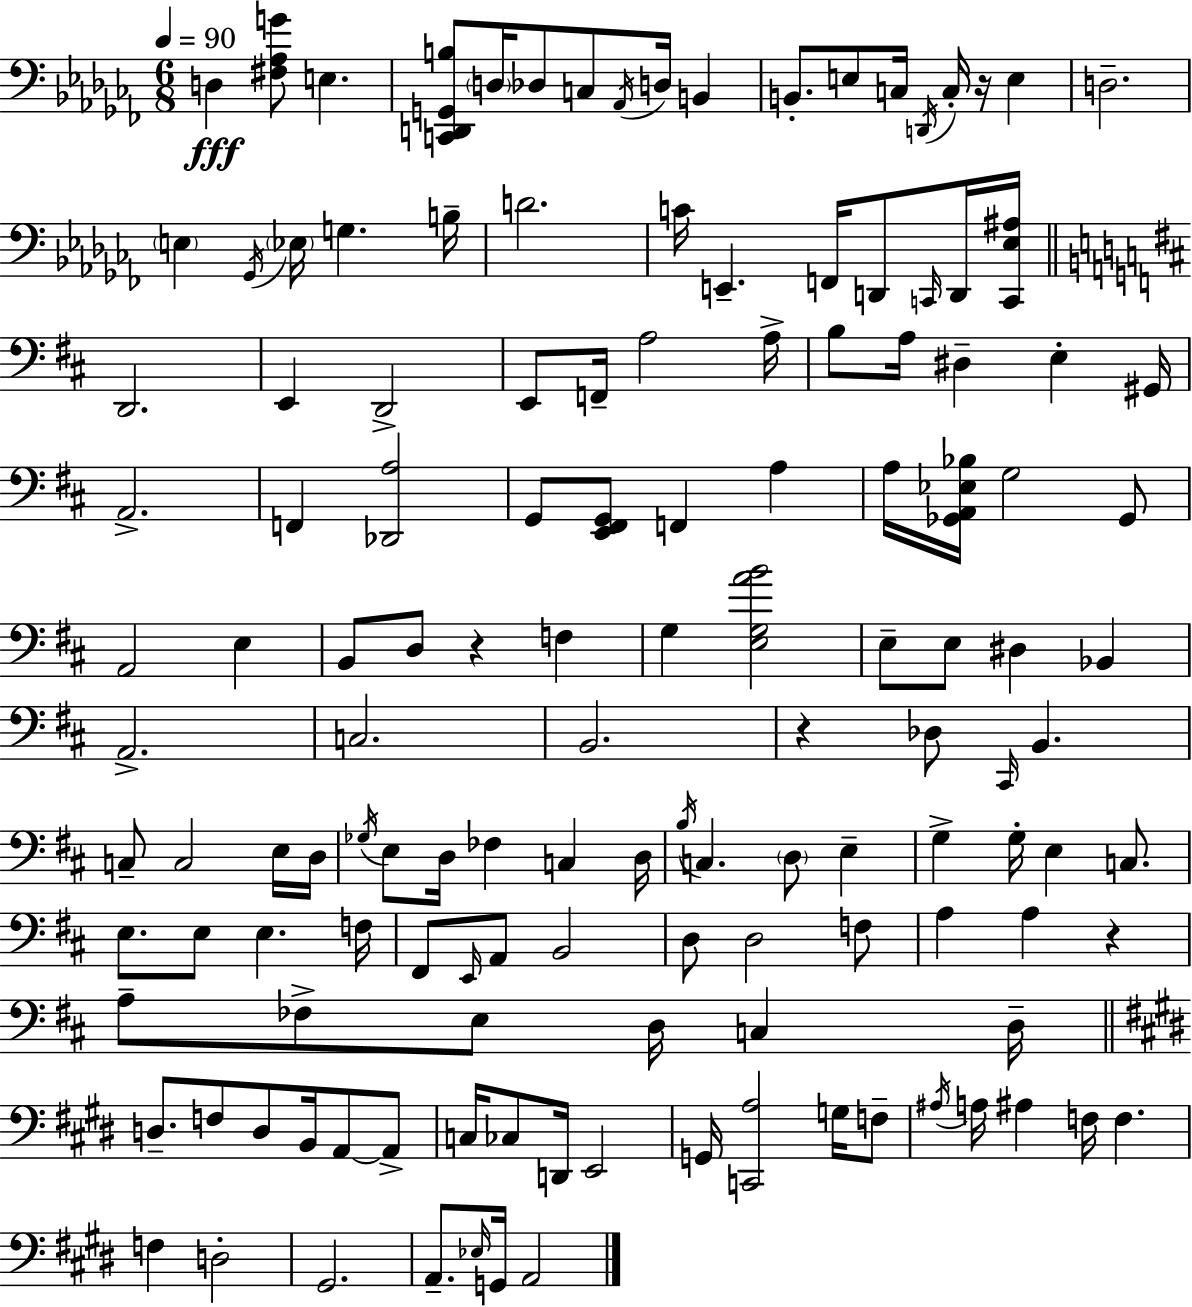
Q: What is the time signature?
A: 6/8